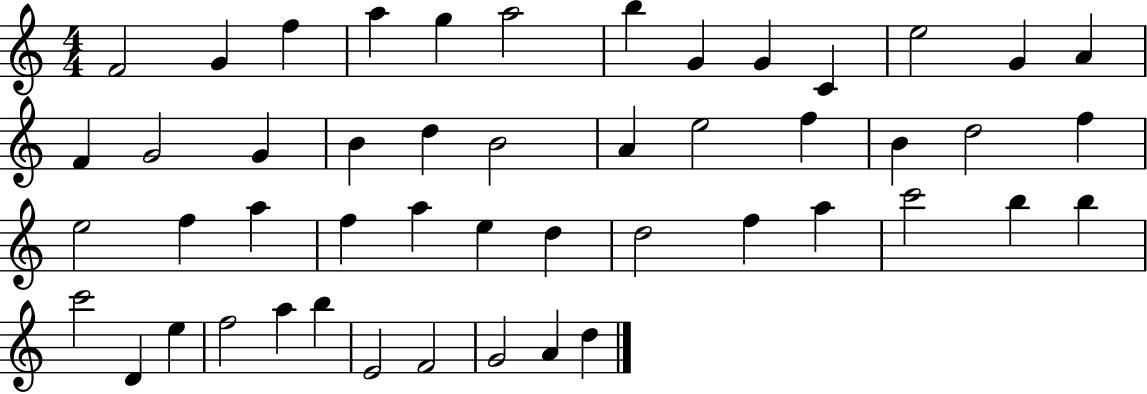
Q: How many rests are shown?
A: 0